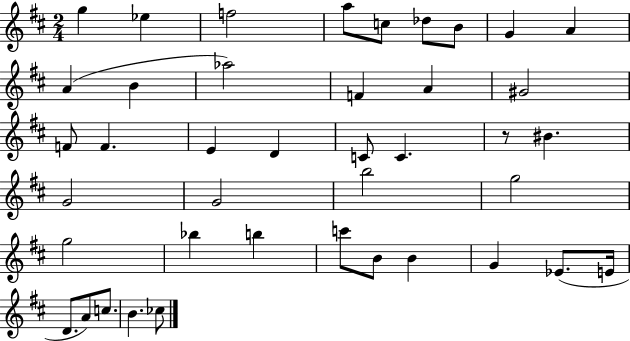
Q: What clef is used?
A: treble